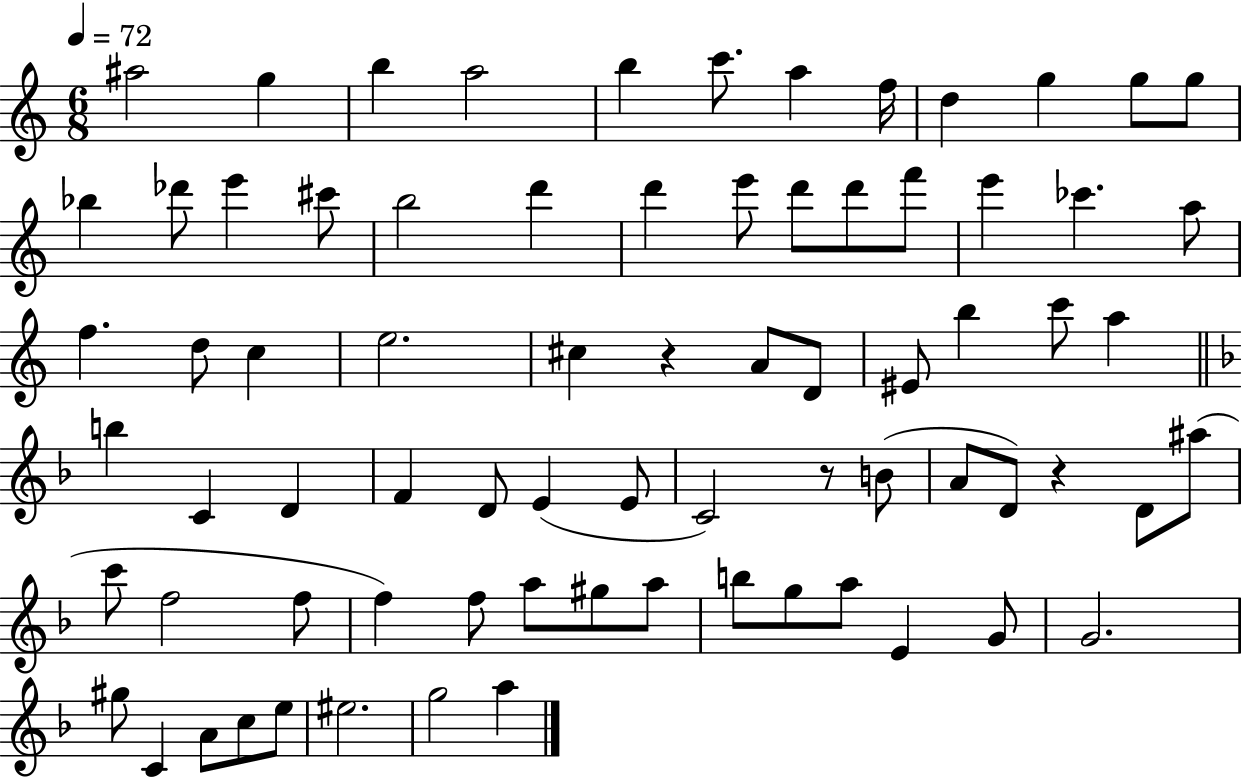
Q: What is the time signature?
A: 6/8